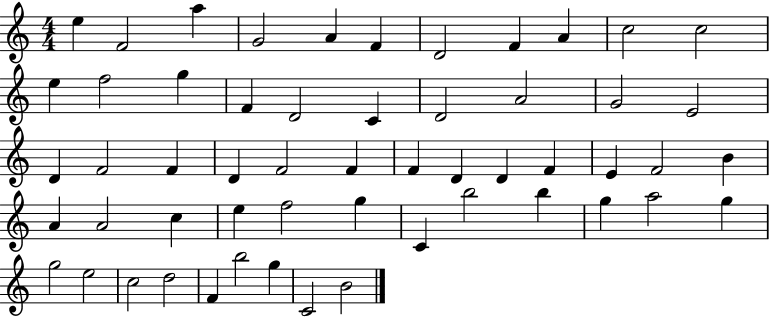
{
  \clef treble
  \numericTimeSignature
  \time 4/4
  \key c \major
  e''4 f'2 a''4 | g'2 a'4 f'4 | d'2 f'4 a'4 | c''2 c''2 | \break e''4 f''2 g''4 | f'4 d'2 c'4 | d'2 a'2 | g'2 e'2 | \break d'4 f'2 f'4 | d'4 f'2 f'4 | f'4 d'4 d'4 f'4 | e'4 f'2 b'4 | \break a'4 a'2 c''4 | e''4 f''2 g''4 | c'4 b''2 b''4 | g''4 a''2 g''4 | \break g''2 e''2 | c''2 d''2 | f'4 b''2 g''4 | c'2 b'2 | \break \bar "|."
}